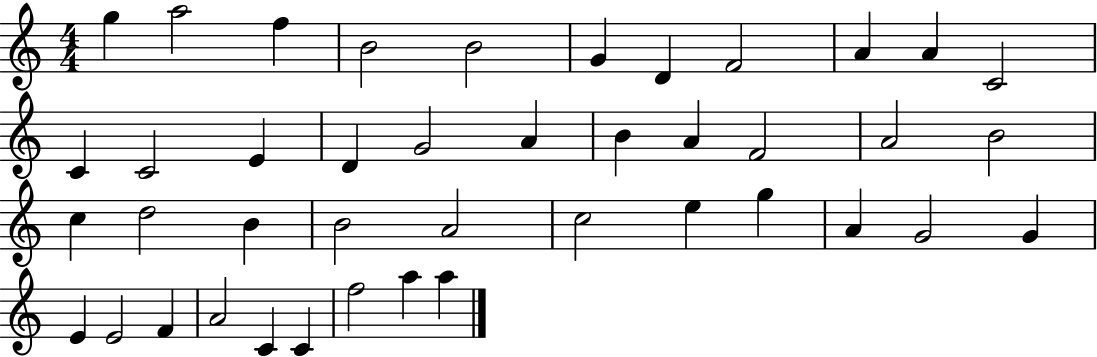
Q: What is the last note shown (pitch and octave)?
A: A5